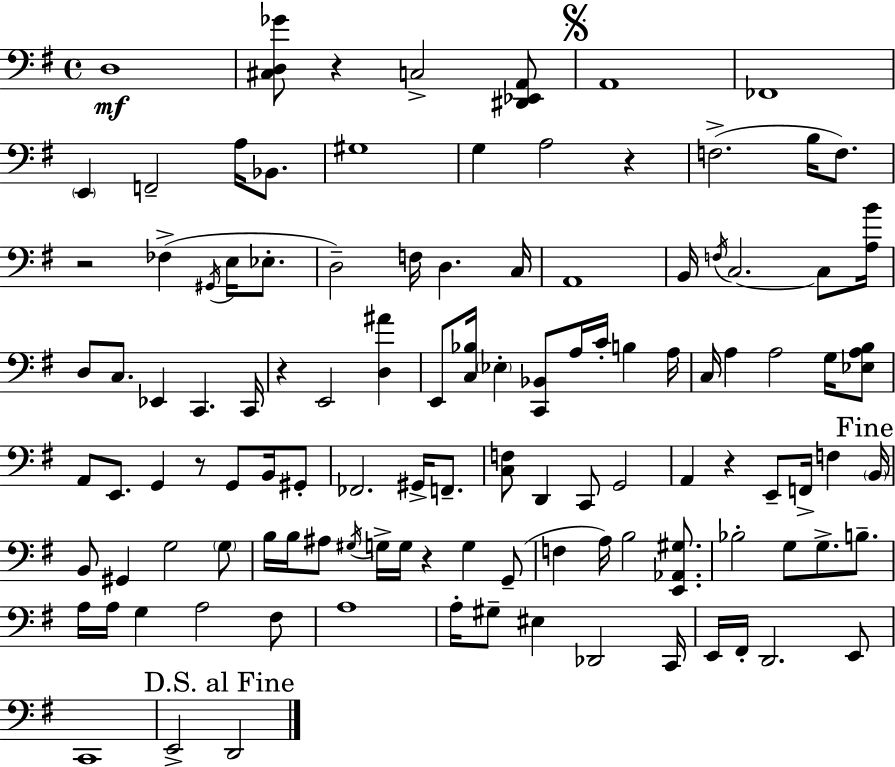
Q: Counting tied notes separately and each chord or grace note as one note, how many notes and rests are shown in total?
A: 113